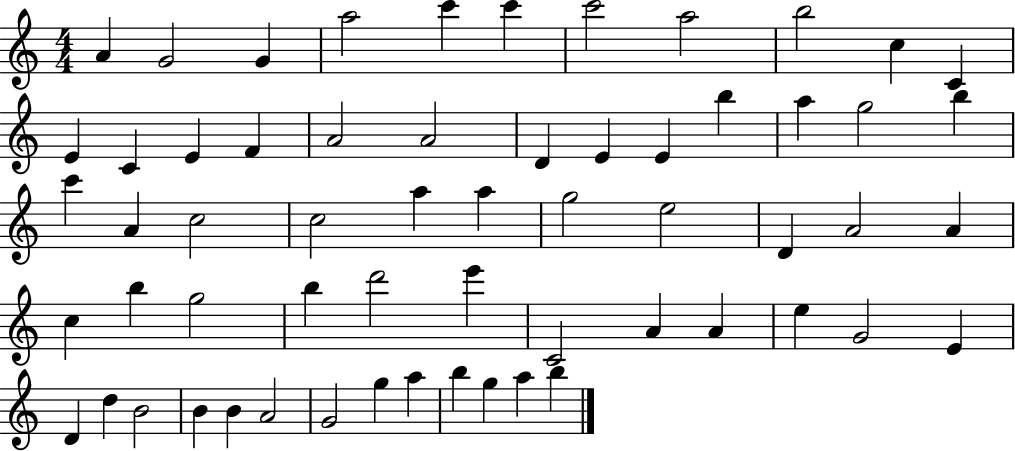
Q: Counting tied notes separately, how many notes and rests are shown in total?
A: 60